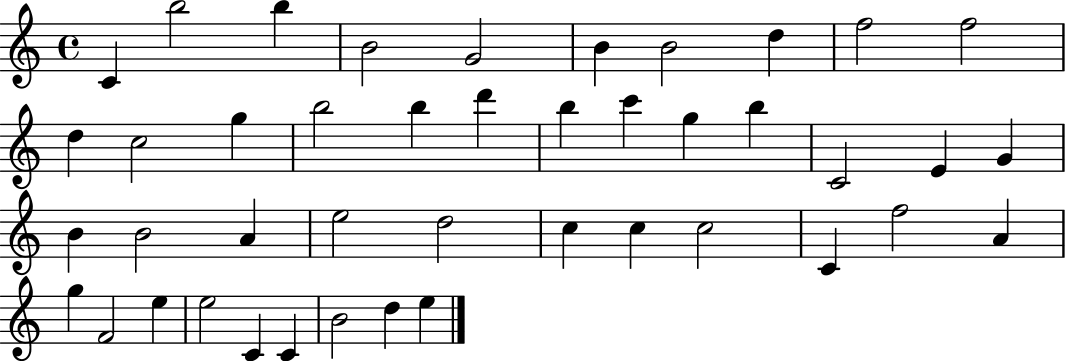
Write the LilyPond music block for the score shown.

{
  \clef treble
  \time 4/4
  \defaultTimeSignature
  \key c \major
  c'4 b''2 b''4 | b'2 g'2 | b'4 b'2 d''4 | f''2 f''2 | \break d''4 c''2 g''4 | b''2 b''4 d'''4 | b''4 c'''4 g''4 b''4 | c'2 e'4 g'4 | \break b'4 b'2 a'4 | e''2 d''2 | c''4 c''4 c''2 | c'4 f''2 a'4 | \break g''4 f'2 e''4 | e''2 c'4 c'4 | b'2 d''4 e''4 | \bar "|."
}